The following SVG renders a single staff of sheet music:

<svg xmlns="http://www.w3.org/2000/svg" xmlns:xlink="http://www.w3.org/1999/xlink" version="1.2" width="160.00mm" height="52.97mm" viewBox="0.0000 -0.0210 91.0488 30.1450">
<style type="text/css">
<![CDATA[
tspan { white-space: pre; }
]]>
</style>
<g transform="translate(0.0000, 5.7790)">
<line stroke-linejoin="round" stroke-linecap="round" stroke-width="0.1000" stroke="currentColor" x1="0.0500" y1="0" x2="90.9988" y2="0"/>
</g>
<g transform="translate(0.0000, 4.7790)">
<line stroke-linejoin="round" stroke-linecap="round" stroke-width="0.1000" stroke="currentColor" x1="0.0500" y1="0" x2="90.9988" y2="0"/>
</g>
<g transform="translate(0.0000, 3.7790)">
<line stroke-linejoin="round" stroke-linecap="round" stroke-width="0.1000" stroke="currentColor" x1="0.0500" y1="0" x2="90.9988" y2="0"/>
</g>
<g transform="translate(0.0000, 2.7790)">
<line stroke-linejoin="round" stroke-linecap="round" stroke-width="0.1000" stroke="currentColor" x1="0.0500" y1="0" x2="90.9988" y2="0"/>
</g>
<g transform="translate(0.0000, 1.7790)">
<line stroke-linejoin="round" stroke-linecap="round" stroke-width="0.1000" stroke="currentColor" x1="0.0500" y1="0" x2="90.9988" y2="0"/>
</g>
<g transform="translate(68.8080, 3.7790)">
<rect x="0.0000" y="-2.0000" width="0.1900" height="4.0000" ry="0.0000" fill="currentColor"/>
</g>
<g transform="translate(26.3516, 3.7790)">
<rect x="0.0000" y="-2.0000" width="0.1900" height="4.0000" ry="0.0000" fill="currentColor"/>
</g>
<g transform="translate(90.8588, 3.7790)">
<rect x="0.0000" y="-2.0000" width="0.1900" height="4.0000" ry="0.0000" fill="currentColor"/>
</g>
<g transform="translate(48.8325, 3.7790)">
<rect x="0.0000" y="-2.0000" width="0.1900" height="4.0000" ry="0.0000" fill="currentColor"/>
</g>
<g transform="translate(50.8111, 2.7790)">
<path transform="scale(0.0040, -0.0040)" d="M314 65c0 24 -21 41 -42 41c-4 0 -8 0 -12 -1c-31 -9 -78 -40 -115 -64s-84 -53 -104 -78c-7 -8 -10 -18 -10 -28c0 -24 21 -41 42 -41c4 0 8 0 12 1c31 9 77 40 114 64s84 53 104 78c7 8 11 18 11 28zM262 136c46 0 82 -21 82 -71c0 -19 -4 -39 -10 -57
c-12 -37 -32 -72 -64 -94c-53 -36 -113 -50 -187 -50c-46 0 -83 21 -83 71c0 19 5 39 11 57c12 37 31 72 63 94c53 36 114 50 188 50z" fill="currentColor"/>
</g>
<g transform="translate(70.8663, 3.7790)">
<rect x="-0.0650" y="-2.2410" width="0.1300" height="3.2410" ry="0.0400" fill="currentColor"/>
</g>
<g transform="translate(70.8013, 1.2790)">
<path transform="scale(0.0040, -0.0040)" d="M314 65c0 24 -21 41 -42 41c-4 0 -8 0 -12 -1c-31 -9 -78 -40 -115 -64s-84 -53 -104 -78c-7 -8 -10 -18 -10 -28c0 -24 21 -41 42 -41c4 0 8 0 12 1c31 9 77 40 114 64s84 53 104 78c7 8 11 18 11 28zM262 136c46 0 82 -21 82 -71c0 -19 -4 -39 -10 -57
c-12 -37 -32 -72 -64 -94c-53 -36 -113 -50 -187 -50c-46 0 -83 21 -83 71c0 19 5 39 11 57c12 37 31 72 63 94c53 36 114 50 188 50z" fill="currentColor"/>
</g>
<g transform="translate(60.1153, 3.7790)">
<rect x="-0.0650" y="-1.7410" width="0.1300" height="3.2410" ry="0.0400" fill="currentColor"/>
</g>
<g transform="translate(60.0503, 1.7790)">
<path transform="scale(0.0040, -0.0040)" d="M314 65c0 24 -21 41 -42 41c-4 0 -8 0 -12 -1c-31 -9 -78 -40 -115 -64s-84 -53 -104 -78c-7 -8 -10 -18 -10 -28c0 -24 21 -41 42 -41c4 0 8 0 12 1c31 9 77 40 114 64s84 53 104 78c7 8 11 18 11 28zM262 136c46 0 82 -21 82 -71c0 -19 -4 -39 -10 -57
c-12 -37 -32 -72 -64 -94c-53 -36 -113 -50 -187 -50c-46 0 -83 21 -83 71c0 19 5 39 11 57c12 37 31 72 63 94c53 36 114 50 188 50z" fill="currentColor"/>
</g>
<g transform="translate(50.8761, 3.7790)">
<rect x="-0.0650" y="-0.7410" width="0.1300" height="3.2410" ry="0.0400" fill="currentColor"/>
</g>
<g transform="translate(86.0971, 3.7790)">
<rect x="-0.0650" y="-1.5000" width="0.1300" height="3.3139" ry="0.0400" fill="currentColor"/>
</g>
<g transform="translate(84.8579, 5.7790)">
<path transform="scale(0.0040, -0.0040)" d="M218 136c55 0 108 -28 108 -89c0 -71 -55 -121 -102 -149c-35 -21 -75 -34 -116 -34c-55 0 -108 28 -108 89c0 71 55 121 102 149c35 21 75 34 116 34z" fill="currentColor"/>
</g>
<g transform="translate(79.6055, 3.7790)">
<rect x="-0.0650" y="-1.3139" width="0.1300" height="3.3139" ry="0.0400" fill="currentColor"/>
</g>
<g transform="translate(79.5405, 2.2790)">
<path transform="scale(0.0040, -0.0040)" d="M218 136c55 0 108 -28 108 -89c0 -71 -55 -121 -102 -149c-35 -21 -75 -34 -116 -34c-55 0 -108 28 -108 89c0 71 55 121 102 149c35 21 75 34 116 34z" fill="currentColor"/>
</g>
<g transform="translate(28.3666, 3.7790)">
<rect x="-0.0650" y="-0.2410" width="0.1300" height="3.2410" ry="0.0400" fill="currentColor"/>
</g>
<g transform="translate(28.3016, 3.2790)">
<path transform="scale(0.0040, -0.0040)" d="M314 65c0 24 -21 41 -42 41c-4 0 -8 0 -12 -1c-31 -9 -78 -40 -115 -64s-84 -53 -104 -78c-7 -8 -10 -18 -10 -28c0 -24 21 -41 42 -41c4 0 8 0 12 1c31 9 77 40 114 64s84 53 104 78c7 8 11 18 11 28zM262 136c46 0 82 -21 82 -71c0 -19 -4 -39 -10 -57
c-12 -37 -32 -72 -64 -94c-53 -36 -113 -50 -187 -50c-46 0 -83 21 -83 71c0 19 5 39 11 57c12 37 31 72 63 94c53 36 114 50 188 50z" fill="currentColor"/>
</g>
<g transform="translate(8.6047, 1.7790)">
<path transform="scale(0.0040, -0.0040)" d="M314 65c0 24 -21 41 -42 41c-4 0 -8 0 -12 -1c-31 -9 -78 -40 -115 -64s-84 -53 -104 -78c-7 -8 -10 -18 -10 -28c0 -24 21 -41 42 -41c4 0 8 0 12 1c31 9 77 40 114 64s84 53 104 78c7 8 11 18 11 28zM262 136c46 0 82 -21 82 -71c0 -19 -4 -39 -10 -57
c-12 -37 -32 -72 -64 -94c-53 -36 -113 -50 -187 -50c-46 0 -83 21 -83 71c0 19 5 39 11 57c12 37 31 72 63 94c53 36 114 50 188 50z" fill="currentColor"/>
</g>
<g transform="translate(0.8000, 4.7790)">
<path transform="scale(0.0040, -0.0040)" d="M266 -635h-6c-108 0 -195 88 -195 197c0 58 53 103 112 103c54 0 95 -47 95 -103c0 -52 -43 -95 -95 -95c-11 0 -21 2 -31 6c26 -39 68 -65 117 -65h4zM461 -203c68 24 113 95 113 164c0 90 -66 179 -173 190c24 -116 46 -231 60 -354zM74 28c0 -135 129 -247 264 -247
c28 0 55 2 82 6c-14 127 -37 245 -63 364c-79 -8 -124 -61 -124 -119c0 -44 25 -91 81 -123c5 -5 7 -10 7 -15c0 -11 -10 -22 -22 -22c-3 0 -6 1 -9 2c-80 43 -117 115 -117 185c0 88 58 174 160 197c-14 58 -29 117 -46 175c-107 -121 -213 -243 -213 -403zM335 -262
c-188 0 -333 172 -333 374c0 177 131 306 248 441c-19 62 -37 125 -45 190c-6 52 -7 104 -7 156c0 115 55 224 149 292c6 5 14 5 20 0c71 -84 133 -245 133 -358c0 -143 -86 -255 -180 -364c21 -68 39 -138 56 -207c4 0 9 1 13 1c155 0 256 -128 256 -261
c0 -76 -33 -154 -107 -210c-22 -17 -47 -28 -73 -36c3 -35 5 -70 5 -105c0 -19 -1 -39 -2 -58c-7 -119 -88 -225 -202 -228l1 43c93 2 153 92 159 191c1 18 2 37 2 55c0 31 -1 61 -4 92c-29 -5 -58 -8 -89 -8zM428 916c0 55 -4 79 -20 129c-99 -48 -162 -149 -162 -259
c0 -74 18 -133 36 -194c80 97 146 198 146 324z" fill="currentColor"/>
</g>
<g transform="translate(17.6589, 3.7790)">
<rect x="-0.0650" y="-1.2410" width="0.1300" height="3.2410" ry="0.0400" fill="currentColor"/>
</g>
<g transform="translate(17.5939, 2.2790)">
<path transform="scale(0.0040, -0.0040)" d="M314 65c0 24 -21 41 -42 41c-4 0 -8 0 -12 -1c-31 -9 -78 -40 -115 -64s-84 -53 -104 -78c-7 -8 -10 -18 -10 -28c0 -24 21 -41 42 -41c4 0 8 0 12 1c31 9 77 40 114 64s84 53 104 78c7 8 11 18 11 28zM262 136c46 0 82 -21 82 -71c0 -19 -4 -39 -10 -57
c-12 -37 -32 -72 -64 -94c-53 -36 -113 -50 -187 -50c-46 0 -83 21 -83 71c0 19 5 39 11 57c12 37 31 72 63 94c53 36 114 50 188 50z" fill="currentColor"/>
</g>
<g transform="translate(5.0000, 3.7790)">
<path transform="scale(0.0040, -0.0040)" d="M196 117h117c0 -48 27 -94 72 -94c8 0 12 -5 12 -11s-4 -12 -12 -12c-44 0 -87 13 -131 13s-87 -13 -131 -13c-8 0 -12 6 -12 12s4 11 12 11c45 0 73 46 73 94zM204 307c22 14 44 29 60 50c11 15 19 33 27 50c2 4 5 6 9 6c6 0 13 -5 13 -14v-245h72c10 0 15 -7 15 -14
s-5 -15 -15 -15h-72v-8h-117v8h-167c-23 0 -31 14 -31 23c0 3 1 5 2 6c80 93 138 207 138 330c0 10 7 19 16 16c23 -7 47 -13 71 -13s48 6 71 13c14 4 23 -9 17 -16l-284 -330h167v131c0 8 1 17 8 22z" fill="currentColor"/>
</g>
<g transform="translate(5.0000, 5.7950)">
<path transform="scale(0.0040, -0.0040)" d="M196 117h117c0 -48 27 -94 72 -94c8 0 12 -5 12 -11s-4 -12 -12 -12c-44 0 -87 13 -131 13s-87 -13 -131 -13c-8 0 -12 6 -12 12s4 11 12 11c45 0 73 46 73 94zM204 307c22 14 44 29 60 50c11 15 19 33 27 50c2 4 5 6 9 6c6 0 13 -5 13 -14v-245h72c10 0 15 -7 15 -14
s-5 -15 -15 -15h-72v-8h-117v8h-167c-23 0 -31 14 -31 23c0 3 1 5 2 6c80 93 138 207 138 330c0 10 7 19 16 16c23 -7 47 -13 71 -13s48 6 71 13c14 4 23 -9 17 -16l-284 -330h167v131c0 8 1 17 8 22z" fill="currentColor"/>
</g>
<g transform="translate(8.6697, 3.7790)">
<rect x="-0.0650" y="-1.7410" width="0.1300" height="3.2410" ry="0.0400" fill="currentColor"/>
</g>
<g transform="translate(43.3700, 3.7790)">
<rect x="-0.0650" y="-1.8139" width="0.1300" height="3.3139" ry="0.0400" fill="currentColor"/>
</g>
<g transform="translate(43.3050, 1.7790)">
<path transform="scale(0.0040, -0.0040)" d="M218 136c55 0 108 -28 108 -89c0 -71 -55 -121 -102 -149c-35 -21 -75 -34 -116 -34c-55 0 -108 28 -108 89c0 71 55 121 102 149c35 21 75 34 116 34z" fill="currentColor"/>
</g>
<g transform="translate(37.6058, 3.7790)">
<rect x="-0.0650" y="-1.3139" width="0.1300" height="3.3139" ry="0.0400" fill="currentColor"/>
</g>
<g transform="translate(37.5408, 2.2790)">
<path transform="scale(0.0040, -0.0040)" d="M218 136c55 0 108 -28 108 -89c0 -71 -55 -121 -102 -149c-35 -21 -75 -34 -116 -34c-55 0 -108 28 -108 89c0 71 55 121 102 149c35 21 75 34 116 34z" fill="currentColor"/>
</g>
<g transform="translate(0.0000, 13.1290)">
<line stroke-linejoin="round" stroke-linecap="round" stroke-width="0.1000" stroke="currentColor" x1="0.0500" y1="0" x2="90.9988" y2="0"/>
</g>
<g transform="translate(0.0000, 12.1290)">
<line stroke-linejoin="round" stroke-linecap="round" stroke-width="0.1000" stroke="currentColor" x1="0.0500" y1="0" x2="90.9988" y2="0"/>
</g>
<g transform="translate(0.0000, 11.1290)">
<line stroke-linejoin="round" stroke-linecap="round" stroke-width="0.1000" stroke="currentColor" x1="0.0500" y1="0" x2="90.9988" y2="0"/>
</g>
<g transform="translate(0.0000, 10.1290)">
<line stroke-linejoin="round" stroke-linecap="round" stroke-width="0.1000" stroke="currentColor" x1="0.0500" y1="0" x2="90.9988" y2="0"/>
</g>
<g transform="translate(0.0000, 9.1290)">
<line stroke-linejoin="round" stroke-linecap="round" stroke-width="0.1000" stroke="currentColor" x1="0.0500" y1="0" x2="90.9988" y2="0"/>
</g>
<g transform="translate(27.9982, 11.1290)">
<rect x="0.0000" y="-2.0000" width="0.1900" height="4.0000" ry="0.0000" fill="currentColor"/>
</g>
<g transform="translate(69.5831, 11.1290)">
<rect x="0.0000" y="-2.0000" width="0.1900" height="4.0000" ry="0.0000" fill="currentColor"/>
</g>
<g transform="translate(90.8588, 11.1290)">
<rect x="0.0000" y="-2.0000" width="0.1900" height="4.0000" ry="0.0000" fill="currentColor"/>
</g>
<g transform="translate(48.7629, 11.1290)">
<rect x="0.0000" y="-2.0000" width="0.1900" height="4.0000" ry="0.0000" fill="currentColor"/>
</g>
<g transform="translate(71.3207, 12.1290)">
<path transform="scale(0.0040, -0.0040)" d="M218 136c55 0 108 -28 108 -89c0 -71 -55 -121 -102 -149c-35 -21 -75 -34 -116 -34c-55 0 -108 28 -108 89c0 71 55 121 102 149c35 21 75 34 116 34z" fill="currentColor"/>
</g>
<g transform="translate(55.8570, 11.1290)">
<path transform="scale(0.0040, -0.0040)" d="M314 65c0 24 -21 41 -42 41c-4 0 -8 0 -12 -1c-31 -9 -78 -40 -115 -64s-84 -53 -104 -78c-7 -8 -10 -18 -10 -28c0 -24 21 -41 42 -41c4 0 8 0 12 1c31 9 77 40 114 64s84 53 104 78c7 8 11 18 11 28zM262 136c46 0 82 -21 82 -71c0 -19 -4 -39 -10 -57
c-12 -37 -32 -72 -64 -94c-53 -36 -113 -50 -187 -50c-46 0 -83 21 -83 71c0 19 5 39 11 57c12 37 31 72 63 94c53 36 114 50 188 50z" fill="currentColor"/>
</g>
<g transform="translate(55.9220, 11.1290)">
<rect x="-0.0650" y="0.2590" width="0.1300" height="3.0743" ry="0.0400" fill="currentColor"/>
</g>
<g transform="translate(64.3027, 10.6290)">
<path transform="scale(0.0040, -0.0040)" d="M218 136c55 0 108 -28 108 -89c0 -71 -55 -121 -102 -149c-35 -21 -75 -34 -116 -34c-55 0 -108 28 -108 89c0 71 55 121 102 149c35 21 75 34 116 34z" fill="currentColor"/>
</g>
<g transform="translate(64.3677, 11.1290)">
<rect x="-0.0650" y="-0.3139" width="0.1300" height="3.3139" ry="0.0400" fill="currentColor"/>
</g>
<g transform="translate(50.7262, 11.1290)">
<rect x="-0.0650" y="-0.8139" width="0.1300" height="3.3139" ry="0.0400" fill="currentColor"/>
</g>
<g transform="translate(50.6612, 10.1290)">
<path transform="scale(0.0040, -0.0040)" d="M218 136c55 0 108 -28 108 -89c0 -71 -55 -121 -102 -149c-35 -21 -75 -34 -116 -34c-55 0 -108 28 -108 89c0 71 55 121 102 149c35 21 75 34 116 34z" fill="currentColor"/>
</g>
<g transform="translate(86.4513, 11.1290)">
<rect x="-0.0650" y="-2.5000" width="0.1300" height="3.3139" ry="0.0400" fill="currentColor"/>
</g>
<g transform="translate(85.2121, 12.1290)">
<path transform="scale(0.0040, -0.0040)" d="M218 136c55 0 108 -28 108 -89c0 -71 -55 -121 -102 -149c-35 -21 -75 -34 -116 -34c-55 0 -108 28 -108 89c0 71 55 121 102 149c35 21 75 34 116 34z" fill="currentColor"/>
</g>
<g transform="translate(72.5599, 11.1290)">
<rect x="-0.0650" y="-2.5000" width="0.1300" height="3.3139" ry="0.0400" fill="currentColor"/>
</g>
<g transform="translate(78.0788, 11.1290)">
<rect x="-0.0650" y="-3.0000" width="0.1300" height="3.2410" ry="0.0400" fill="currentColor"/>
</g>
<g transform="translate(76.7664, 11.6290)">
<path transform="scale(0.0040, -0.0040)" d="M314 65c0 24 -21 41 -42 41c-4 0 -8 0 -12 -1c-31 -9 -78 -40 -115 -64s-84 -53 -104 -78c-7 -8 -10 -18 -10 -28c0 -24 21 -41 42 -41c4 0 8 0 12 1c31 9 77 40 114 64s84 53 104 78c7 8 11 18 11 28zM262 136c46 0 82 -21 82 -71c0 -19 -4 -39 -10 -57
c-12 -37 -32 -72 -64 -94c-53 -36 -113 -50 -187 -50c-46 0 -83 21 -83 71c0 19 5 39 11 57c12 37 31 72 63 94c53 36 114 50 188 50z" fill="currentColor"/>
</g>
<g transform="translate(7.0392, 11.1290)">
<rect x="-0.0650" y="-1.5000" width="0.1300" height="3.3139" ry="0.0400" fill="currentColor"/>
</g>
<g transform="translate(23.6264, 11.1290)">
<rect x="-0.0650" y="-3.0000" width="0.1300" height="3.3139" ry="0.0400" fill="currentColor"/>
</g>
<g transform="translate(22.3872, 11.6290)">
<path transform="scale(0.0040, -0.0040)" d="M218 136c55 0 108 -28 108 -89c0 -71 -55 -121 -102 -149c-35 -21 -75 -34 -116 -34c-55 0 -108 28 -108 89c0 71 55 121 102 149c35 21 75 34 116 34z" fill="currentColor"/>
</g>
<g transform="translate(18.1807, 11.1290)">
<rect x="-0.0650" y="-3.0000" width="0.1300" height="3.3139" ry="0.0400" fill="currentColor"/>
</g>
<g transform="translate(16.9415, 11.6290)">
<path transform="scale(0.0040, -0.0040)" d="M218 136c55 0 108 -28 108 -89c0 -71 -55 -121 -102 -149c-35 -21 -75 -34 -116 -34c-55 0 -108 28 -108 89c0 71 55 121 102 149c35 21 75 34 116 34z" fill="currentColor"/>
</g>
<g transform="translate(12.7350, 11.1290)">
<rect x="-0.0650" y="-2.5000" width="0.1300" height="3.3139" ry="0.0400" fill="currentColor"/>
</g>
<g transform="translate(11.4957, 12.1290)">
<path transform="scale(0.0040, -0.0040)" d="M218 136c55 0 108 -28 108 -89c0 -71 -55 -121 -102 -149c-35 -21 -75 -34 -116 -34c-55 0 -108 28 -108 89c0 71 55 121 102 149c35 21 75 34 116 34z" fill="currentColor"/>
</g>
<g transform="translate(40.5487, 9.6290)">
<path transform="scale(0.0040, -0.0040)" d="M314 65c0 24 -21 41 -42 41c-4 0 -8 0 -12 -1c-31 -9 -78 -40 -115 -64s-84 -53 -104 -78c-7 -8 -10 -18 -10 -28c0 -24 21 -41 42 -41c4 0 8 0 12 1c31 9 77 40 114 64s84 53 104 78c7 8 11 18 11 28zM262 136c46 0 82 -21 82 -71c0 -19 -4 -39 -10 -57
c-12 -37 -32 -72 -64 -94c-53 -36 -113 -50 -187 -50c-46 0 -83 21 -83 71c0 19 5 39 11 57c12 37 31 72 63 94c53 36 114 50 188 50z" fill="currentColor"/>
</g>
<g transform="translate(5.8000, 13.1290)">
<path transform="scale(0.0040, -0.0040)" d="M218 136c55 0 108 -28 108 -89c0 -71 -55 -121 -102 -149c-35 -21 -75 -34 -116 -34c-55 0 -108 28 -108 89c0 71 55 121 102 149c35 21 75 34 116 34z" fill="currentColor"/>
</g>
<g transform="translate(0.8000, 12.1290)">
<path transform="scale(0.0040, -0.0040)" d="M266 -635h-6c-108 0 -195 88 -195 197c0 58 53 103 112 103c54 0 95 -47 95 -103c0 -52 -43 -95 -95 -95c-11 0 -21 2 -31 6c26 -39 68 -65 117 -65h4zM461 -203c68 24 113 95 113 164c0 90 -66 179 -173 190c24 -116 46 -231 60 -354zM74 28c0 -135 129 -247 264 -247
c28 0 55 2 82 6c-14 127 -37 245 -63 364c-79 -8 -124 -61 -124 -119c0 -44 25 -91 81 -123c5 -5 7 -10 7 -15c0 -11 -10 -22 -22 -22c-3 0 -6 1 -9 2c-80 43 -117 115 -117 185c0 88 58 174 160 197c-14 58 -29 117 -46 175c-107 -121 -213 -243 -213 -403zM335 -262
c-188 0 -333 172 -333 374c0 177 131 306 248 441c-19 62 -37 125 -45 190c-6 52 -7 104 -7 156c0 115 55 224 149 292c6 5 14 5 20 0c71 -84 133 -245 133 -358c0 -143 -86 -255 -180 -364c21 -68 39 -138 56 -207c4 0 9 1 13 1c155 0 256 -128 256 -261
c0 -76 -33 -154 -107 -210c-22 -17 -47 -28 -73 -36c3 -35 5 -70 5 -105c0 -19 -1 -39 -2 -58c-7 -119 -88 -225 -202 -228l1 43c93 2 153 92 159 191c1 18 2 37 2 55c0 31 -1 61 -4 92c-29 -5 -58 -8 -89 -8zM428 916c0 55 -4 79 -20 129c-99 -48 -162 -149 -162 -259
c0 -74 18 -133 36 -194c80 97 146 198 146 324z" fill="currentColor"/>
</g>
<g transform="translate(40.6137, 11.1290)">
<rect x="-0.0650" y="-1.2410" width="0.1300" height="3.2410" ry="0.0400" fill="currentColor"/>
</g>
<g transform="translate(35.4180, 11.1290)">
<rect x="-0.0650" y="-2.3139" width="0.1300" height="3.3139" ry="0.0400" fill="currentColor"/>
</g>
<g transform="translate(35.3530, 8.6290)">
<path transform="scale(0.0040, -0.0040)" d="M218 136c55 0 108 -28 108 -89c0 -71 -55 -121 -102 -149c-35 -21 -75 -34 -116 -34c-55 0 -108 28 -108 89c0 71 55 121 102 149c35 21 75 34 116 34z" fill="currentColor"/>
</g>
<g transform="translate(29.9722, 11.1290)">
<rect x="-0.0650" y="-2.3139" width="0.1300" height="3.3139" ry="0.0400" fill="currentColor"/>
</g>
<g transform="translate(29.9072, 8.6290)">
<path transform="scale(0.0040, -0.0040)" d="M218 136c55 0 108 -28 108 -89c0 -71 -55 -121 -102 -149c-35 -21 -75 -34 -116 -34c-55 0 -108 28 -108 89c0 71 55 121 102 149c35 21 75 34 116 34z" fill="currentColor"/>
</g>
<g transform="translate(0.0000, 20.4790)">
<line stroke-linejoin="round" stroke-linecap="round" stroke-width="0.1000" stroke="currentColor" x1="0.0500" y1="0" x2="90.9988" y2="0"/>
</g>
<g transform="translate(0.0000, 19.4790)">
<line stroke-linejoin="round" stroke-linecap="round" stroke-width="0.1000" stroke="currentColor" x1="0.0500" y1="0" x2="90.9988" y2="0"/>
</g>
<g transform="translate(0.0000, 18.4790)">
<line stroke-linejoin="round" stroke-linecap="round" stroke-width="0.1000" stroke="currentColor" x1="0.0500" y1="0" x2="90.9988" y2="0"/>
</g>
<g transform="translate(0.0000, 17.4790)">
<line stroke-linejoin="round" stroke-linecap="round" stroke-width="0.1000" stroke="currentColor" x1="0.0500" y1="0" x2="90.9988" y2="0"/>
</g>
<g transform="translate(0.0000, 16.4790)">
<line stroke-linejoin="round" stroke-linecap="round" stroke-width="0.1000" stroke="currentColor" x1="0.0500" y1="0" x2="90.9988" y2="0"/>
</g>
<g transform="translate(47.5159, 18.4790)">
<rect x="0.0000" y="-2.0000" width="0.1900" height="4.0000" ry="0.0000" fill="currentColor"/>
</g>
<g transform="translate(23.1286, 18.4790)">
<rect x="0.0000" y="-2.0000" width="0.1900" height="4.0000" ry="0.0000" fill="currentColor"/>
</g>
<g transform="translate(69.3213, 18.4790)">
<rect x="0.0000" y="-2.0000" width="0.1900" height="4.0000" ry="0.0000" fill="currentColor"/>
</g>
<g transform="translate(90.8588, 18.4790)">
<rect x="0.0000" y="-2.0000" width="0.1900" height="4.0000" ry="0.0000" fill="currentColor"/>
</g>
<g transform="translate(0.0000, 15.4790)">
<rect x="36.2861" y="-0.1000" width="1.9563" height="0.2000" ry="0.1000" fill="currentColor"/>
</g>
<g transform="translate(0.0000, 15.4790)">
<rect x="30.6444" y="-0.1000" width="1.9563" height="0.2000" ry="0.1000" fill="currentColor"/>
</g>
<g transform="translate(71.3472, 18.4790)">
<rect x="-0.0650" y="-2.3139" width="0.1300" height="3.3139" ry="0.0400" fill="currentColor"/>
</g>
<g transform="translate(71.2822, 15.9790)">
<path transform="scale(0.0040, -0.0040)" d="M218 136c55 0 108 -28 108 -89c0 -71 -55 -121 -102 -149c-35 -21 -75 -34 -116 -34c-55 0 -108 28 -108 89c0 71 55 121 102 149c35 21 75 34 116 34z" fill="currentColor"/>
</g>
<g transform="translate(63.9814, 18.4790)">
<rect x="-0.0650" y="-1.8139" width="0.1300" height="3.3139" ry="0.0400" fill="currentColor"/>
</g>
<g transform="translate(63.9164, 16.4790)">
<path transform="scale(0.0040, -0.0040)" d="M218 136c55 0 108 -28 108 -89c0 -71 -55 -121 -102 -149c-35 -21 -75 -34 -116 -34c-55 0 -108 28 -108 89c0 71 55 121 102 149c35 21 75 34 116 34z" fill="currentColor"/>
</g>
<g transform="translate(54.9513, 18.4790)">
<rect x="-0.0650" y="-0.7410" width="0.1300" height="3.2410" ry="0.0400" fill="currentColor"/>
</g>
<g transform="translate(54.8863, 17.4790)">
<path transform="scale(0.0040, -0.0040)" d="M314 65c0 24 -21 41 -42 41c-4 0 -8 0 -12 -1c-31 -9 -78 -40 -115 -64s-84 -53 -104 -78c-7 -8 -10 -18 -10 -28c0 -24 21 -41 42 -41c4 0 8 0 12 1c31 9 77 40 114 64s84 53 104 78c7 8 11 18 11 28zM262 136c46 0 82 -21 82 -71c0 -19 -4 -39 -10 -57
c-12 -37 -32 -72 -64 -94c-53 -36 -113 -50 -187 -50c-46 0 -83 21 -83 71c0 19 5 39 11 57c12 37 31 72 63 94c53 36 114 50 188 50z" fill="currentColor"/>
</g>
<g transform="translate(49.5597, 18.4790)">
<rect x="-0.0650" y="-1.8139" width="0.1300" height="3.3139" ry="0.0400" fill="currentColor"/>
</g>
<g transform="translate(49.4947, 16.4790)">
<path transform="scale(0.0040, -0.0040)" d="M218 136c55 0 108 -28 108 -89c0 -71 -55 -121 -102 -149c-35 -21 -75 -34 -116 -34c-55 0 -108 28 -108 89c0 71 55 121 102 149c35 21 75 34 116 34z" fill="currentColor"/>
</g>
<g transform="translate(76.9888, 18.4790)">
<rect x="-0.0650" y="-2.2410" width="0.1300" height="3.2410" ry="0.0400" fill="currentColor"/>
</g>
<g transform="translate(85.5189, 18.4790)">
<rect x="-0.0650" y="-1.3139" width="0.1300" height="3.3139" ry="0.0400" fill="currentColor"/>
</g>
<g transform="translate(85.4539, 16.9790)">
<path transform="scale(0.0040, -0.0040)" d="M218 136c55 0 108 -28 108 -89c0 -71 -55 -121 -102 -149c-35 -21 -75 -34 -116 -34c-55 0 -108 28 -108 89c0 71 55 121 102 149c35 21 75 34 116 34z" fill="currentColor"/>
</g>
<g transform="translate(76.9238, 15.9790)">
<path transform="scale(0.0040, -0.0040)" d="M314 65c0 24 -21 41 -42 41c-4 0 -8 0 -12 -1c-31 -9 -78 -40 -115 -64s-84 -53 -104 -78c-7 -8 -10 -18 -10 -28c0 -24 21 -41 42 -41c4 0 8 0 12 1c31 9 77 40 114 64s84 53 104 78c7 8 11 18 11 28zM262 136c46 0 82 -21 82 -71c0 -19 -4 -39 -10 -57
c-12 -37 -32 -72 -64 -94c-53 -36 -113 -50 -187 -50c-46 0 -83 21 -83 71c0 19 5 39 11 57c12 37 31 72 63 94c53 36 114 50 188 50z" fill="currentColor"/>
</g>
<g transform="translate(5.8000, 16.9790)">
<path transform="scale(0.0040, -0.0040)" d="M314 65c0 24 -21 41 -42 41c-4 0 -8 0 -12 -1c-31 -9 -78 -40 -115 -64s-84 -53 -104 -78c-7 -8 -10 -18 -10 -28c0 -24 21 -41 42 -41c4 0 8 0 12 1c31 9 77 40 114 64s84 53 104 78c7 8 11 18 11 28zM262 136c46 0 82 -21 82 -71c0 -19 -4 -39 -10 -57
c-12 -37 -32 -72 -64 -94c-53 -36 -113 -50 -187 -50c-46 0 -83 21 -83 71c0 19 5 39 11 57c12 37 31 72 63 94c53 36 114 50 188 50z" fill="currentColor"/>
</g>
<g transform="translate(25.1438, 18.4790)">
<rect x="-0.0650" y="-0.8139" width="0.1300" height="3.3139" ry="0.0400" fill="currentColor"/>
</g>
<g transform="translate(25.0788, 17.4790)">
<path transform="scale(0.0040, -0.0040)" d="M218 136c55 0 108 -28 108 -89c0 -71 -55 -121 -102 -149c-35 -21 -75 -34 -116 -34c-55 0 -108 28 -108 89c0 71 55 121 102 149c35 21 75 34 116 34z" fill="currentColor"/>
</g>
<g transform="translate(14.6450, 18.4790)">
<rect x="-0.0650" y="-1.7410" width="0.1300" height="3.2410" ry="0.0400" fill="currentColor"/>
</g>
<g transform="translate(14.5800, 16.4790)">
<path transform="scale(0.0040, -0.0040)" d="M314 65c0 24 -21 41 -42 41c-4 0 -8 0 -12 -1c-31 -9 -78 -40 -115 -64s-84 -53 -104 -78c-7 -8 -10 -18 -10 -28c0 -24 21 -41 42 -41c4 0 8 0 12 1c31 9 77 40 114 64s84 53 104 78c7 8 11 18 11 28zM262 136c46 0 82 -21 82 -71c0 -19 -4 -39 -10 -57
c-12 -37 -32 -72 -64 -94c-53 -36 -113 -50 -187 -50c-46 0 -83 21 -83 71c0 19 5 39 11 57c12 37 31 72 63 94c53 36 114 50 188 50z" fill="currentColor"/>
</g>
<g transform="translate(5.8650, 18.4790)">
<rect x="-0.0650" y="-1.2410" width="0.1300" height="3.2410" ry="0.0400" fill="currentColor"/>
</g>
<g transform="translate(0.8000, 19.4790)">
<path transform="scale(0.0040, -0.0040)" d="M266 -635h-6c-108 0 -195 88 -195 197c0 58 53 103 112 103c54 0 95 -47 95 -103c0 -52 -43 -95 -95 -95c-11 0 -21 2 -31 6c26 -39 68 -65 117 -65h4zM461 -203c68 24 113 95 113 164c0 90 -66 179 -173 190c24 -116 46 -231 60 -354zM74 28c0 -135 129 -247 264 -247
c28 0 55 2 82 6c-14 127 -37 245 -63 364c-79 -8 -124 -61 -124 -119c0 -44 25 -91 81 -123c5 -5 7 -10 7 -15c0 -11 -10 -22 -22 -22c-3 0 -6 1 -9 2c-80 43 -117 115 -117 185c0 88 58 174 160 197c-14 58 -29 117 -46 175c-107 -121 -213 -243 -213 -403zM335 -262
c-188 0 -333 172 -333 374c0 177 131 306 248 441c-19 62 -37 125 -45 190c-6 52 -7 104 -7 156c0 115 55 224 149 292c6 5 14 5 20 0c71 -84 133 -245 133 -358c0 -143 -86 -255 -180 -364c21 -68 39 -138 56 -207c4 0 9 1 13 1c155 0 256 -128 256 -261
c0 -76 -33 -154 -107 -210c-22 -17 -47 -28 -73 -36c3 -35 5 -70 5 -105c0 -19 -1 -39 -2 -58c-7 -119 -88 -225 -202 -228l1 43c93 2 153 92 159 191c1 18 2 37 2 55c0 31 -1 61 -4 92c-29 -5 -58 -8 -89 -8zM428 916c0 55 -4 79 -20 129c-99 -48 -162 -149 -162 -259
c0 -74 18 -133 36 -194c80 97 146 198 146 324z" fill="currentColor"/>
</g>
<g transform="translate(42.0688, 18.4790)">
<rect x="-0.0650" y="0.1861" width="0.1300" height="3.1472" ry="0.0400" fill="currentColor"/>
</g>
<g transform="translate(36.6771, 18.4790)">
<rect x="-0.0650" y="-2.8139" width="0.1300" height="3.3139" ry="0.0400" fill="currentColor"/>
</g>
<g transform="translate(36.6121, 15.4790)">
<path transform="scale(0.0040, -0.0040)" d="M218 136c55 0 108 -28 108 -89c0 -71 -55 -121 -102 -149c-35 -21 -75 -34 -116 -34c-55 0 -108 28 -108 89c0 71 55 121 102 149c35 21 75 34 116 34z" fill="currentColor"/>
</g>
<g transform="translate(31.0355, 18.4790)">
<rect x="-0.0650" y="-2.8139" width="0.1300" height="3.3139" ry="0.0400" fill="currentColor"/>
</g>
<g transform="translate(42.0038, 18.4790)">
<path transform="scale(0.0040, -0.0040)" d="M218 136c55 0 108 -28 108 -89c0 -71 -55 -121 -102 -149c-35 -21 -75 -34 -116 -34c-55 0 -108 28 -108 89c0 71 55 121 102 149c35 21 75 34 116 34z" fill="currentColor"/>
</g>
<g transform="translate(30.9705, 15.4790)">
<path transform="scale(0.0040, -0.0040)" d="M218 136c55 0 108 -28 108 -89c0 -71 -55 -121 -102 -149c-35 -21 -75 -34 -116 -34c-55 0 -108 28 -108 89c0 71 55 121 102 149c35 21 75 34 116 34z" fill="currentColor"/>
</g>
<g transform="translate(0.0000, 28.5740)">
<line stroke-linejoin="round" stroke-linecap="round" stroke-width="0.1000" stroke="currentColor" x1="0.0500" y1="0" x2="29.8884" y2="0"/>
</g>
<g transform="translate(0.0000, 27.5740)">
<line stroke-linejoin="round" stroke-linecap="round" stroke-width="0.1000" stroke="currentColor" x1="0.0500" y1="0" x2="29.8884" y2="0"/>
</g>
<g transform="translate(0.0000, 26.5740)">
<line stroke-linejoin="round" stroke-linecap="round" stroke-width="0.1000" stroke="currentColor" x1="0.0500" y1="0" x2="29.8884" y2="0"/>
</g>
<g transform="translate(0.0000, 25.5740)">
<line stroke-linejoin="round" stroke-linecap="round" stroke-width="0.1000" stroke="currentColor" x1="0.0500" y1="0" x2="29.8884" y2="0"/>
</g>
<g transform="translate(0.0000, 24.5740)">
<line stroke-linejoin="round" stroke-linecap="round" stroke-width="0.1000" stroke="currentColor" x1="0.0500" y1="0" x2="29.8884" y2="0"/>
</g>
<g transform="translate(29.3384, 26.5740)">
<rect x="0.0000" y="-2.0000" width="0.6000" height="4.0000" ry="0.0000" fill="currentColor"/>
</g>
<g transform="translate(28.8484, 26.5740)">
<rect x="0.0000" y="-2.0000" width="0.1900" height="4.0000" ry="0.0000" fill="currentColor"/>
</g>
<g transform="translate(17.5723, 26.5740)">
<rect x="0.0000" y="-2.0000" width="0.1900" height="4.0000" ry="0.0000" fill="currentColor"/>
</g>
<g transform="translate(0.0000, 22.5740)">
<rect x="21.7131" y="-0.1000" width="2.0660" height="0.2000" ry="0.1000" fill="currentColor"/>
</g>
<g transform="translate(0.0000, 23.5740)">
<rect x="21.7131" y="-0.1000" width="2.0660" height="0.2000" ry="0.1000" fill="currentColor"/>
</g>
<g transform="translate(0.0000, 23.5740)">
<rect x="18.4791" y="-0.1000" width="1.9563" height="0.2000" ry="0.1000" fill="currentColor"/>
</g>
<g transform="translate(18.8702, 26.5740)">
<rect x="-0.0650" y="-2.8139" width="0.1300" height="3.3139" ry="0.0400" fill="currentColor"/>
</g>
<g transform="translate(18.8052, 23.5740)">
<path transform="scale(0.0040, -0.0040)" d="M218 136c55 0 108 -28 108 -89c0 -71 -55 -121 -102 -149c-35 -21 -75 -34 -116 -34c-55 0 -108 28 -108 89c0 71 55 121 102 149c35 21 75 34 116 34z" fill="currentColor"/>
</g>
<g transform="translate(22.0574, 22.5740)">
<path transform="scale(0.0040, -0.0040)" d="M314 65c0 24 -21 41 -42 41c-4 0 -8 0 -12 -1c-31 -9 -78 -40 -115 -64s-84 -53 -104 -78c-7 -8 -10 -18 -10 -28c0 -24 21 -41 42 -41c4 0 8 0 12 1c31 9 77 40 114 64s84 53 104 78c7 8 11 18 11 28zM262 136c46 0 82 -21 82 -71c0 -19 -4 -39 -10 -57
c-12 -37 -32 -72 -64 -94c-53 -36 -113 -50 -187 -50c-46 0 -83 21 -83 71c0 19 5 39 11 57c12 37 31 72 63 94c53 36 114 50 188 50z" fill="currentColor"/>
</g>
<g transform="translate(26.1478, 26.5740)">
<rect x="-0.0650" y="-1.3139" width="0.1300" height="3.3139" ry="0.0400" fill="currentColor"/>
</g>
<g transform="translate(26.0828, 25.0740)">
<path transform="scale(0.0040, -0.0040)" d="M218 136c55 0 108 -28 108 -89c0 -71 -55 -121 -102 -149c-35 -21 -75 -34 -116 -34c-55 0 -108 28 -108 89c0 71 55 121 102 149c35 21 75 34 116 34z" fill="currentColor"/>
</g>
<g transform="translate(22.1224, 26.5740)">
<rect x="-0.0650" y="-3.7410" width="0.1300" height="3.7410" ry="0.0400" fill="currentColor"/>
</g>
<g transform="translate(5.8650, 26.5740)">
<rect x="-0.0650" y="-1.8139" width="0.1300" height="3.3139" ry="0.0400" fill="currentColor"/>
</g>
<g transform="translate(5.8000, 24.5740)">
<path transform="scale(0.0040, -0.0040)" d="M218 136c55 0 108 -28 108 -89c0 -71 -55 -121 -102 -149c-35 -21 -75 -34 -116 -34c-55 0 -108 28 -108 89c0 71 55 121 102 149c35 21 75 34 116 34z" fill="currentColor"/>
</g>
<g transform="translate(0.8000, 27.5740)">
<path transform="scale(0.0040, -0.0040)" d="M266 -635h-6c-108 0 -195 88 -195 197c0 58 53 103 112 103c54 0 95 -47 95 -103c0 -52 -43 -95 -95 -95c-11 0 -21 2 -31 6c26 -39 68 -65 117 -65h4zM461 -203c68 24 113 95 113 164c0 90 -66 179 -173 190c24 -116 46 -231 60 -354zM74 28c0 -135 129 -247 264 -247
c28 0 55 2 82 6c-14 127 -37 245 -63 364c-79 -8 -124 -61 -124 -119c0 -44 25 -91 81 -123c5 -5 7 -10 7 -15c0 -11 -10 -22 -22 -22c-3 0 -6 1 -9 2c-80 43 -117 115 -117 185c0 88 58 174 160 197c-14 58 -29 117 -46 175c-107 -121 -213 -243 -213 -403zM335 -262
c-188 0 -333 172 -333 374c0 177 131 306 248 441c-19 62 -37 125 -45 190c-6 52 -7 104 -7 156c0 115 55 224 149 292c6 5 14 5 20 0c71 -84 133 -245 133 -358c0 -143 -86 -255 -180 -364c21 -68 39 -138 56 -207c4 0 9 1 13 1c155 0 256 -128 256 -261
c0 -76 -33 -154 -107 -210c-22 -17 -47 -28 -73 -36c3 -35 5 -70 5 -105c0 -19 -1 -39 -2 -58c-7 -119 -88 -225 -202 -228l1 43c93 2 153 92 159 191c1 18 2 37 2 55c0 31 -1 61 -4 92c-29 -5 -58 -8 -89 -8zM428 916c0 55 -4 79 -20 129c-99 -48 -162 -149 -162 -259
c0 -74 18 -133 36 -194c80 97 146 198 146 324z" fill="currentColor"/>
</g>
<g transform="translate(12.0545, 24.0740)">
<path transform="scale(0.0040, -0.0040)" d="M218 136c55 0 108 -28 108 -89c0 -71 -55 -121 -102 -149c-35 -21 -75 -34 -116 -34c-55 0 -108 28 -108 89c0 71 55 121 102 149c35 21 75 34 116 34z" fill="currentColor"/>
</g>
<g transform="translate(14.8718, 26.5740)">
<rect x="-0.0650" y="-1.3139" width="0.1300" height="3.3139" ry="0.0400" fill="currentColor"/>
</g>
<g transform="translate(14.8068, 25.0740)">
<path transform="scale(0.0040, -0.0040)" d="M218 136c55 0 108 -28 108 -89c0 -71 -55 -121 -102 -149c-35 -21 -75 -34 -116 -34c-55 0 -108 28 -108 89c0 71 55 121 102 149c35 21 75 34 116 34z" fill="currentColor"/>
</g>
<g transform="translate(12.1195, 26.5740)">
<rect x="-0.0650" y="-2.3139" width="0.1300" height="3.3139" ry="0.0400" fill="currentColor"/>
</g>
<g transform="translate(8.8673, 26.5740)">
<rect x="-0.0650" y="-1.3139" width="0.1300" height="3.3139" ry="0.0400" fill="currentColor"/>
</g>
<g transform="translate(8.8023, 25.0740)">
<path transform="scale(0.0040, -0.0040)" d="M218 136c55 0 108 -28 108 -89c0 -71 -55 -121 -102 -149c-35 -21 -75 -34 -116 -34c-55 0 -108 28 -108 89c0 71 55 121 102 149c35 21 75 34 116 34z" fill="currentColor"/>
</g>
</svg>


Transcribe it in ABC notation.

X:1
T:
M:4/4
L:1/8
K:C
f4 e4 | c4 e2 f2 | d4 f4 | g4 e2 E2 |
E2 G2 A2 A2 | g2 g2 e4 | d2 B4 c2 | G2 A4 G2 |
e4 f4 | d2 a2 a2 B2 | f2 d4 f2 | g2 g4 e2 |
f2 e2 g2 e2 | a2 c'4 e2 |]